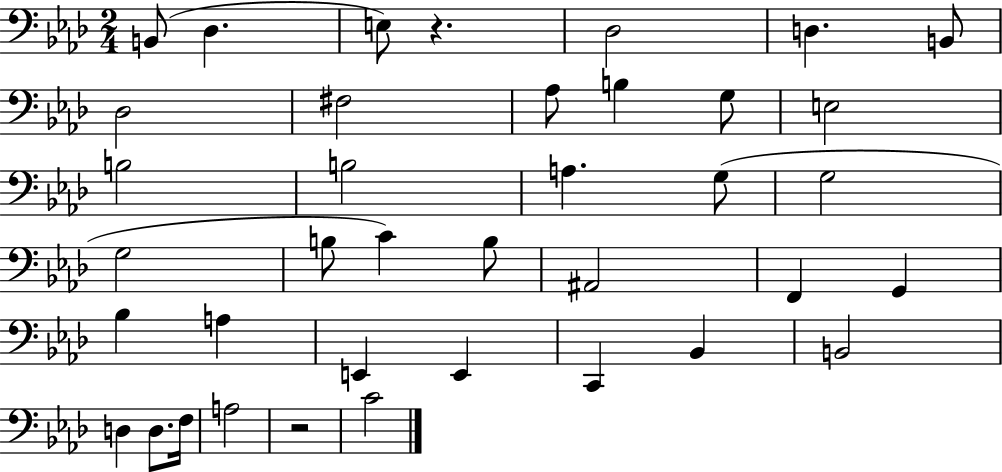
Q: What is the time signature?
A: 2/4